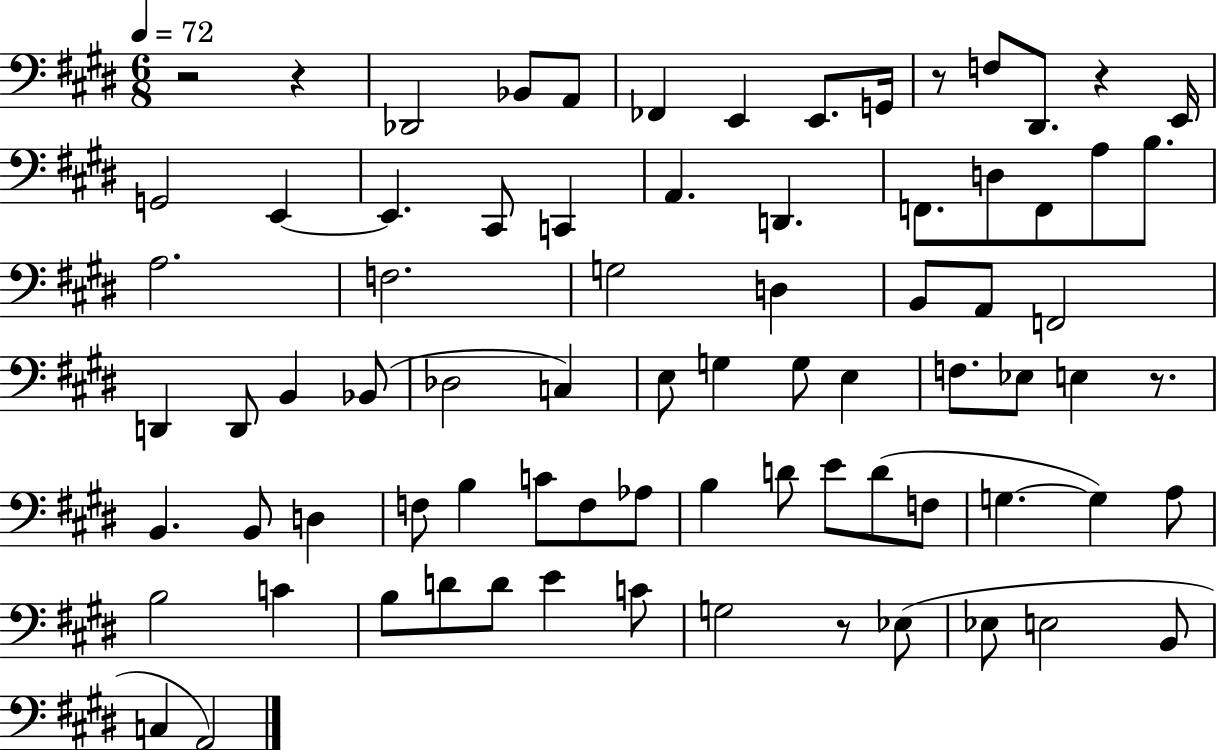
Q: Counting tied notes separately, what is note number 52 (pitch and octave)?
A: D4